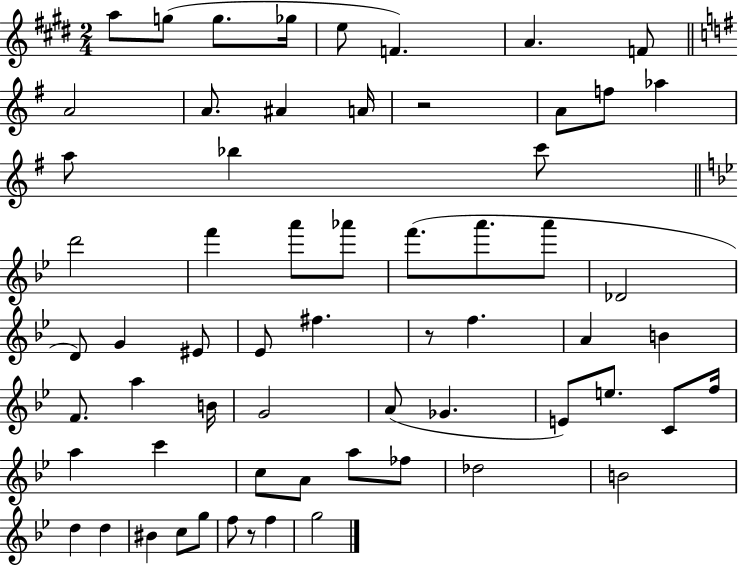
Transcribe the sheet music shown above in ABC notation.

X:1
T:
M:2/4
L:1/8
K:E
a (=g =g3/2 _g/2 | e =F3) | A3 =F ||
K:Em
A4 | A3/2 ^A2 =A/2 | z4 | A =f _a2 |
a _b2 c' ||
K:Bb
d'4 | f'2 a' _a' | (f'3/2 a'3/2 a' | _D4 |
D) G2 ^E | E ^f3 | z f3 | A2 =B2 |
F3/2 a2 =B/2 | G4 | (A _G3 | =E) =e3/2 C f/2 |
a2 c'2 | c A a _f | _d4 | =B4 |
d2 d2 | ^B2 c g | f z f2 | g4 |]